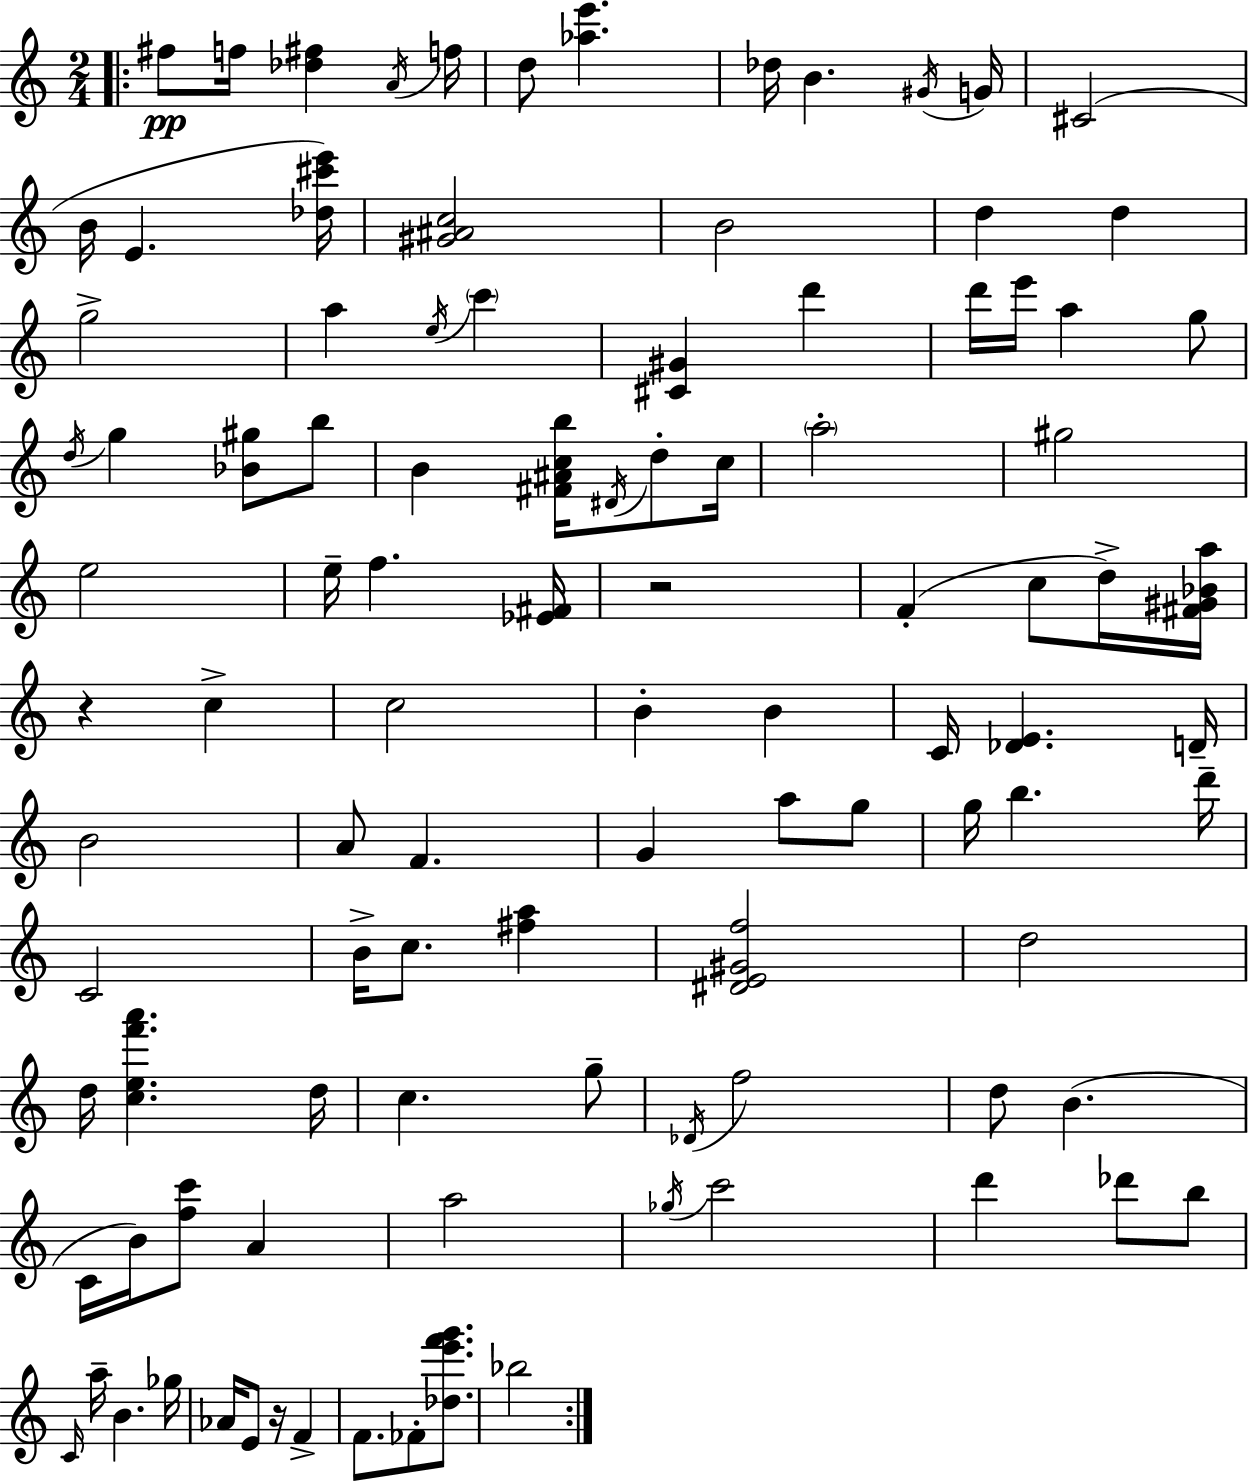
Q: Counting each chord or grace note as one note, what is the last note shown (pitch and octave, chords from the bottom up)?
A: Bb5